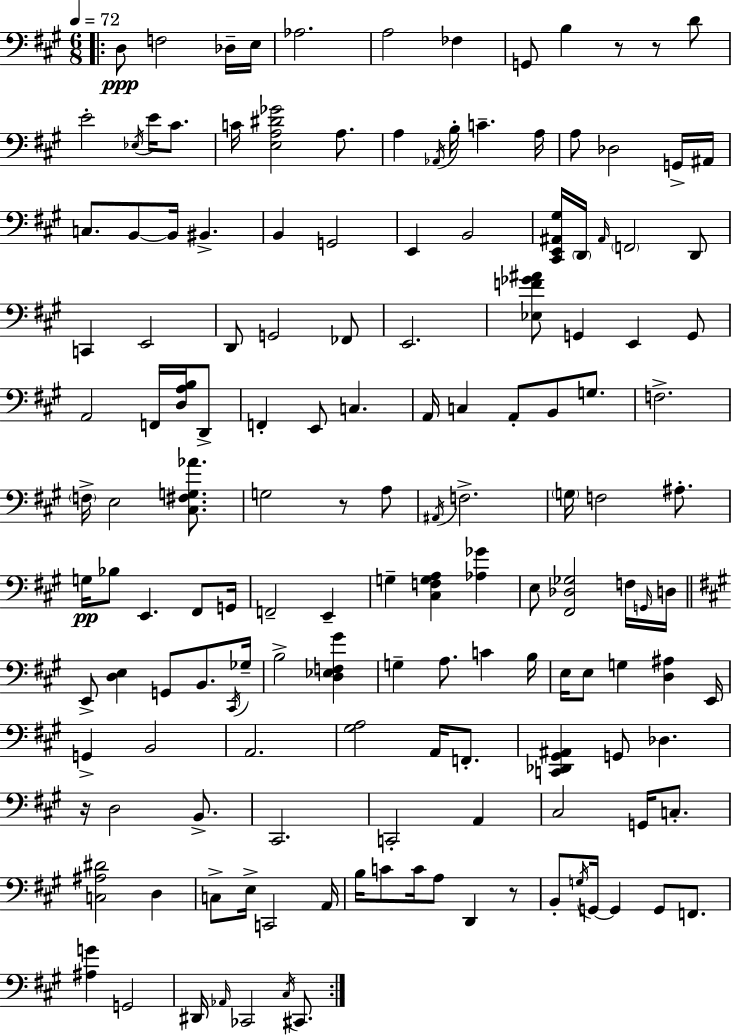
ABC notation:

X:1
T:
M:6/8
L:1/8
Q:1/4=72
K:A clef=bass
|: !ppp!D, =F,4 !tenuto!_D,/2 E,/2 | _A,6 | A,4 _F,2 | =G,, B,2 z z D |
.E4 {/_E,/2} =E/2 C3/2 | =C/2 [E,A,^D_G]4 A,3/2 | A,2 {/_A,,/2} .B,/2 !tenuto!=C3 =A,/2 | A, _D,4 !accent!=G,,/2 ^A,,/2 |
=C,3/2 B,,- B,,/2 !accent!^B,,3 | B,,2 =G,,4 | E,,2 B,,4 | [C,,E,,^A,,G,]/2 D,,/2 {^A,,/2} =F,,4 D,, |
=C,,2 E,,4 | D,, =G,,4 _F,, | E,,6 | [_E,=F_G^A] =G,,2 =E,,2 =G,, |
A,,4 =F,,/2 [D,A,B,]/2 !accent!D,, | .=F,,2 E,, =C,3 | A,,/2 =C,2 .A,, B,, =G,3/2 | !accent!=F,6 |
!accent!=F,/2 E,4 [C,^F,=G,_A]3/2 | =G,4 z A, | {/^A,,/2} !accent!=F,6 | =G,/2 =F,4 .^A,3/2 |
!pp!=G,/2 _B, E,,3 F,, =G,,/2 | !tenuto!=F,,4 !tenuto!E,,2 | !tenuto!=G,2 [C,=F,=G,A,]2 [_A,_G]2 | E, [F,,_D,_G,]4 =F,/2 {=G,,/2} =D,/2 ||
K:A clef=bass
!accent!E,, [D,E,]2 =G,, B,,3/2 {/C,,/2} !tenuto!_G,/2 | !accent!B,4 [D,_E,=F,G]2 | !tenuto!=G,2 A,3/2 =C2 B,/2 | E,/2 E, =G,2 [D,^A,]2 E,,/2 |
!accent!=G,,2 B,,4 | A,,6 | [G,A,]4 A,,/2 .=F,,3/2 | [=C,,_D,,G,,^A,,]2 =G,, _D,3 |
z/2 D,4 !accent!B,,3/2 | C,,6 | .=C,,4 A,,2 | C,4 =G,,/2 .=C,3/2 |
[=C,^A,^D]4 =D,2 | !accent!=C, !accent!E,/2 =C,,4 A,,/2 | B,/2 =C =C/2 A, D,,2 z | .B,, {/=G,/2} =G,,/2- =G,,2 =G,, =F,,3/2 |
[^A,=G]2 =G,,4 | ^D,,/2 {_A,,/2} _C,,4 {/^C,/2} ^C,,3/2 :|